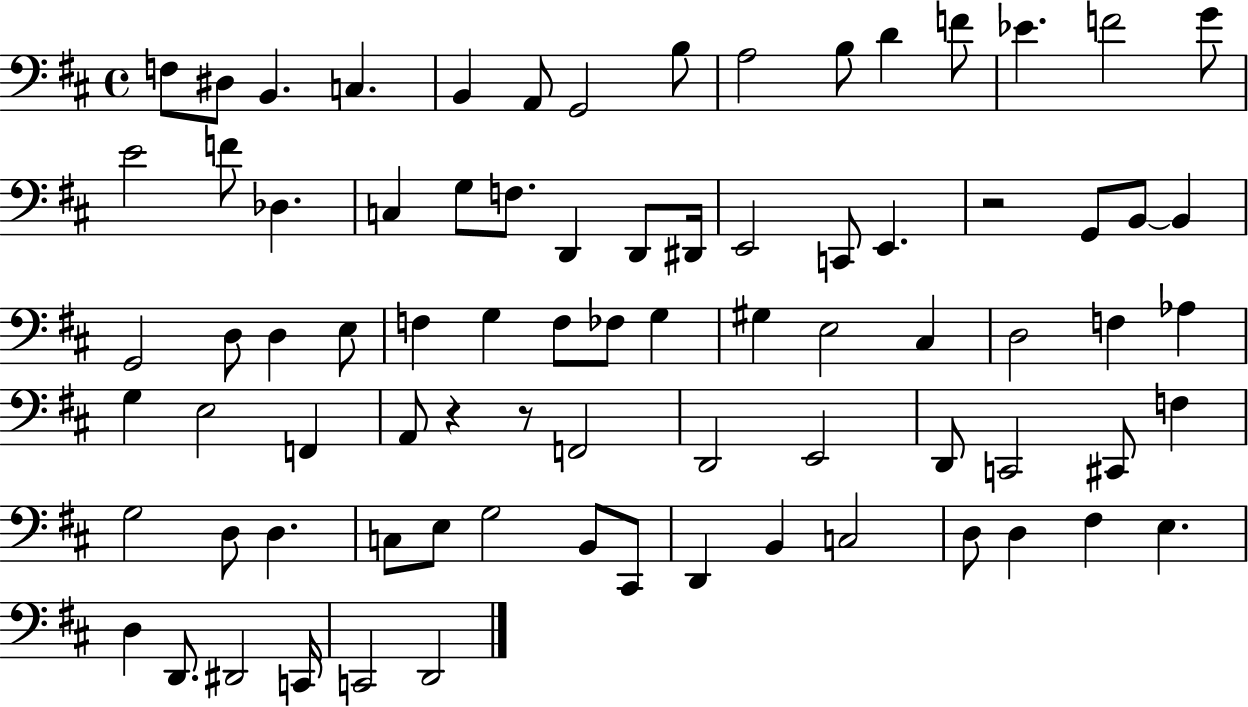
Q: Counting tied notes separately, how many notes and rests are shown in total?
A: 80